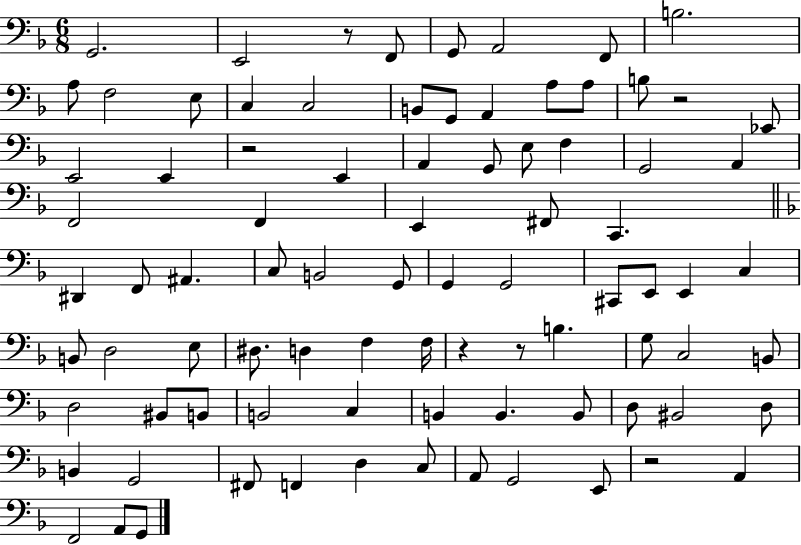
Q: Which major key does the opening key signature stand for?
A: F major